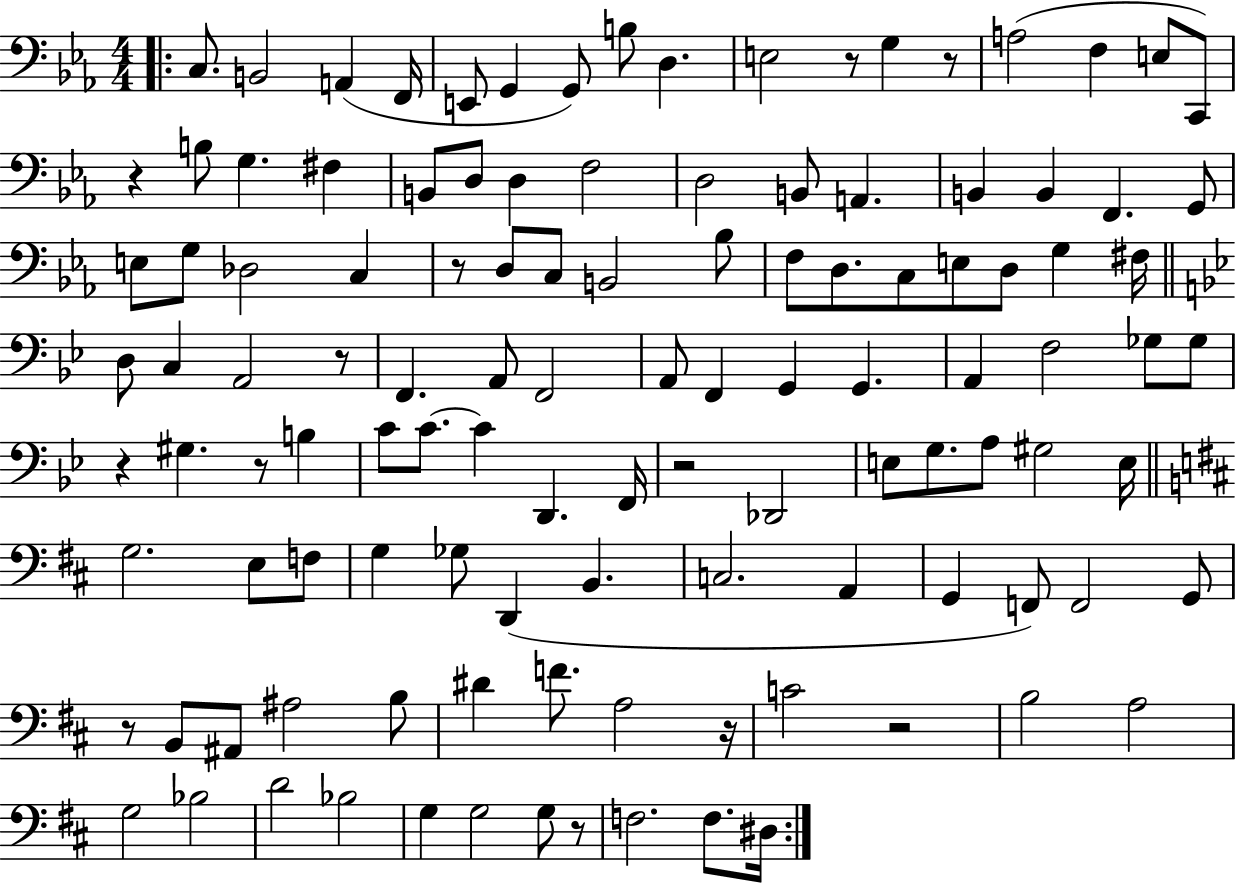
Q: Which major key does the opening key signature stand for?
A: Eb major